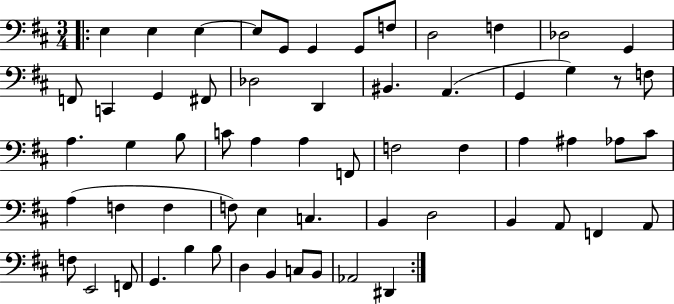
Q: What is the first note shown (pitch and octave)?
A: E3